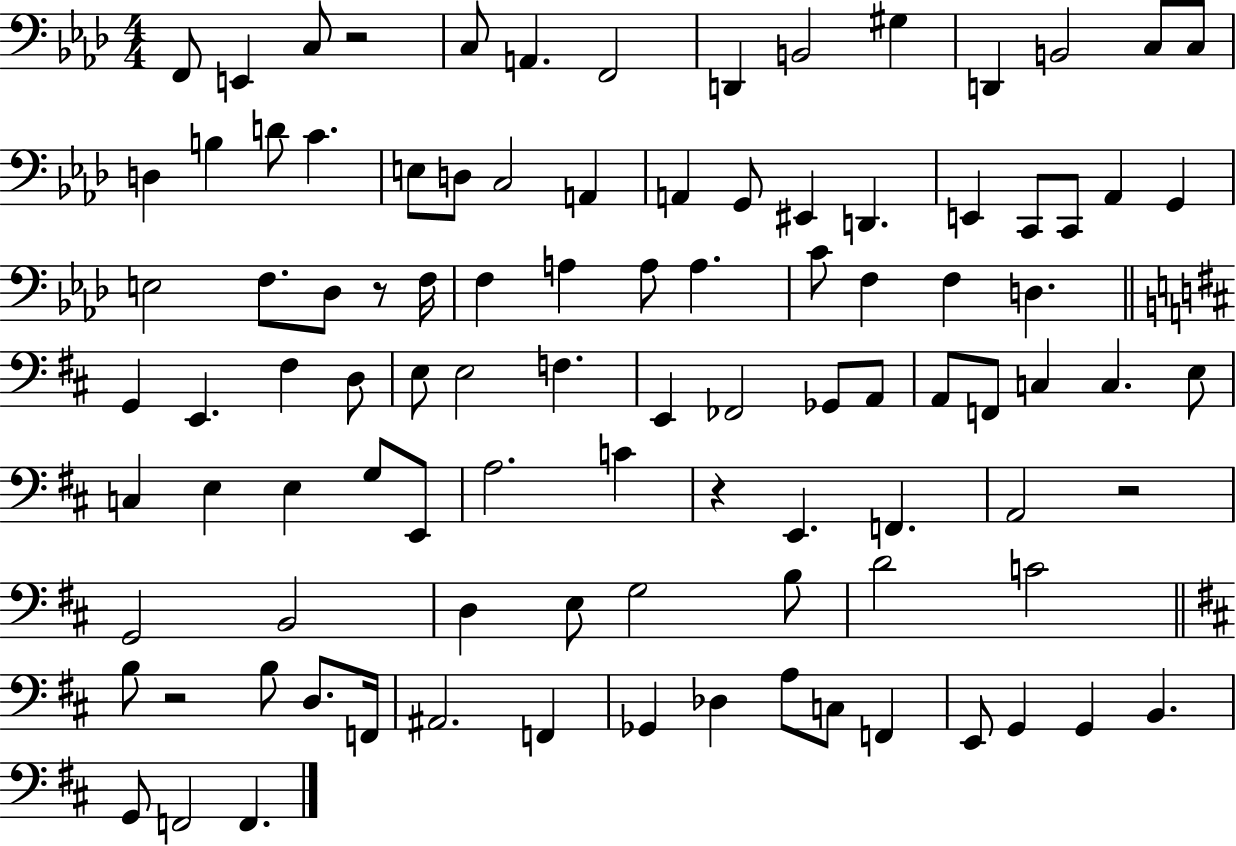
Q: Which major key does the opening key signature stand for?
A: Ab major